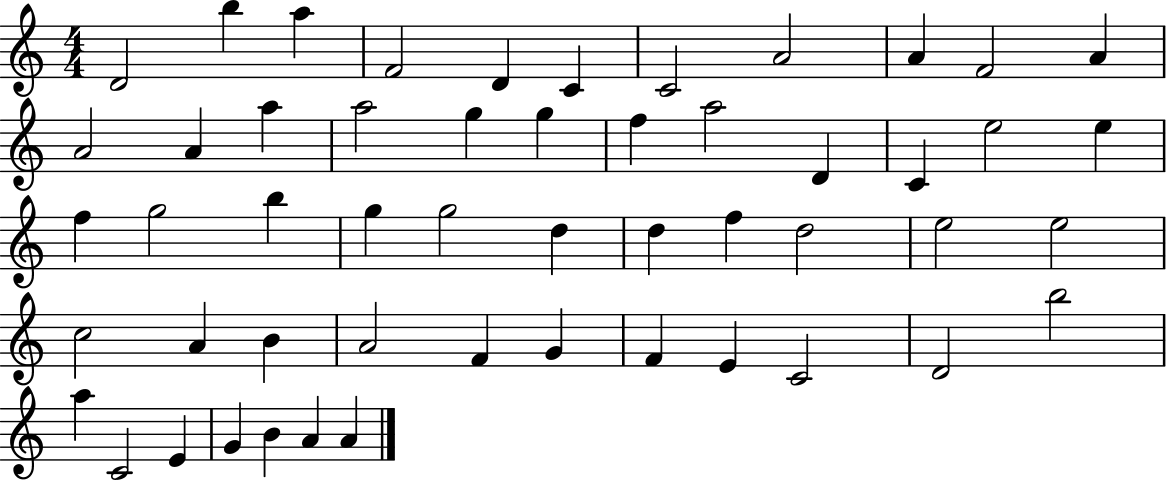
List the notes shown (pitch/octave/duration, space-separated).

D4/h B5/q A5/q F4/h D4/q C4/q C4/h A4/h A4/q F4/h A4/q A4/h A4/q A5/q A5/h G5/q G5/q F5/q A5/h D4/q C4/q E5/h E5/q F5/q G5/h B5/q G5/q G5/h D5/q D5/q F5/q D5/h E5/h E5/h C5/h A4/q B4/q A4/h F4/q G4/q F4/q E4/q C4/h D4/h B5/h A5/q C4/h E4/q G4/q B4/q A4/q A4/q